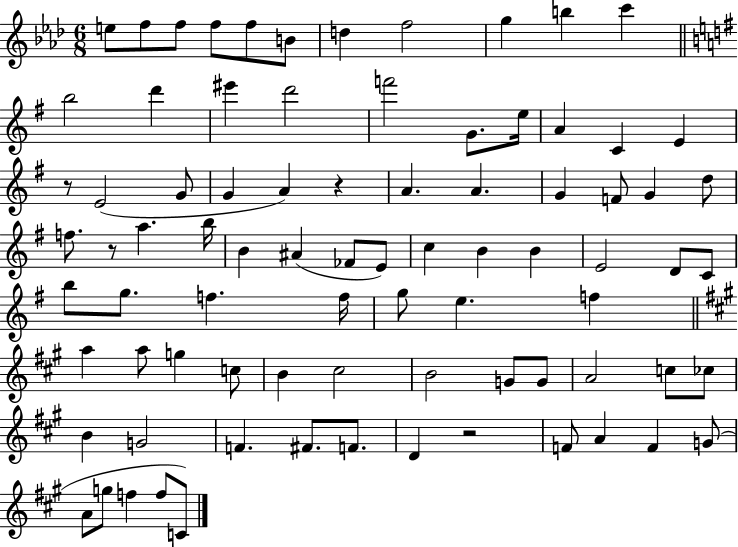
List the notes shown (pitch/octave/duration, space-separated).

E5/e F5/e F5/e F5/e F5/e B4/e D5/q F5/h G5/q B5/q C6/q B5/h D6/q E#6/q D6/h F6/h G4/e. E5/s A4/q C4/q E4/q R/e E4/h G4/e G4/q A4/q R/q A4/q. A4/q. G4/q F4/e G4/q D5/e F5/e. R/e A5/q. B5/s B4/q A#4/q Fb4/e E4/e C5/q B4/q B4/q E4/h D4/e C4/e B5/e G5/e. F5/q. F5/s G5/e E5/q. F5/q A5/q A5/e G5/q C5/e B4/q C#5/h B4/h G4/e G4/e A4/h C5/e Cb5/e B4/q G4/h F4/q. F#4/e. F4/e. D4/q R/h F4/e A4/q F4/q G4/e A4/e G5/e F5/q F5/e C4/e